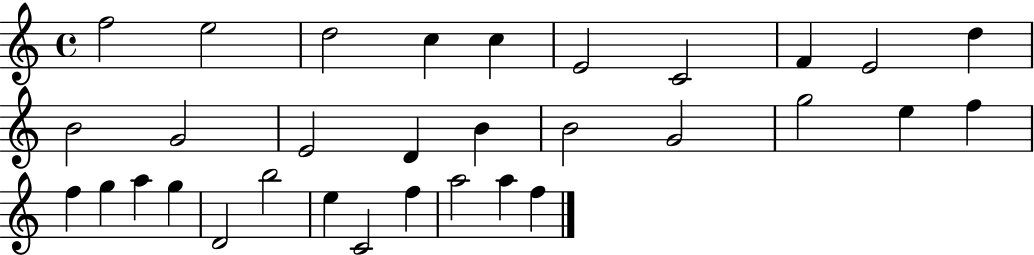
{
  \clef treble
  \time 4/4
  \defaultTimeSignature
  \key c \major
  f''2 e''2 | d''2 c''4 c''4 | e'2 c'2 | f'4 e'2 d''4 | \break b'2 g'2 | e'2 d'4 b'4 | b'2 g'2 | g''2 e''4 f''4 | \break f''4 g''4 a''4 g''4 | d'2 b''2 | e''4 c'2 f''4 | a''2 a''4 f''4 | \break \bar "|."
}